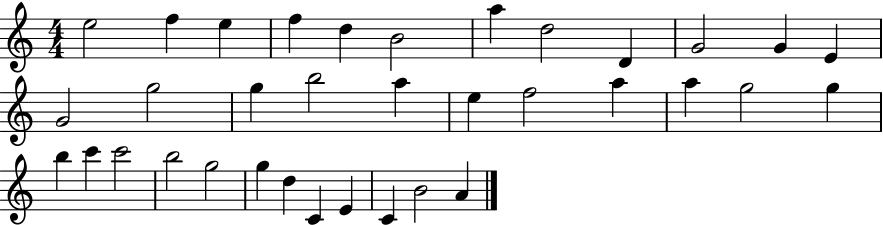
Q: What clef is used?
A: treble